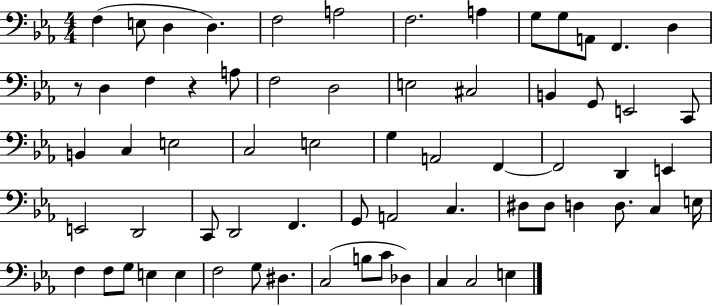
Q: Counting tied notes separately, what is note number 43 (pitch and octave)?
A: C3